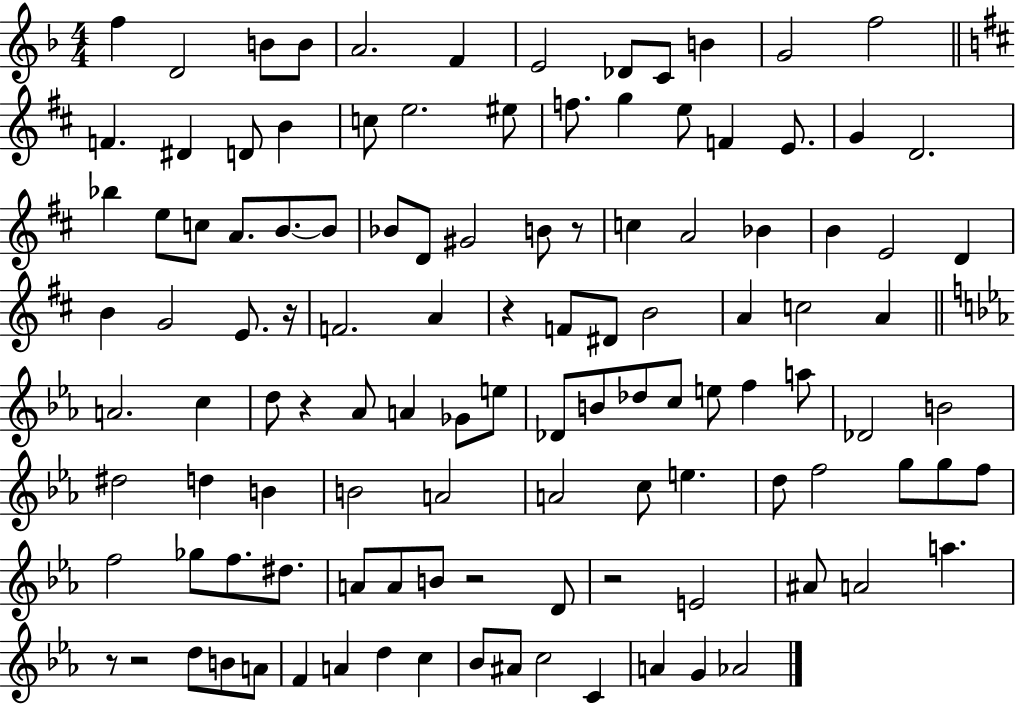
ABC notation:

X:1
T:
M:4/4
L:1/8
K:F
f2 D4 =B =B | A6 F2 | E4 _D C =B2 | G4 f4 ||
K:D
=F3 ^D2 =D B2 | =c e6 ^e | =f3/2 g2 e =F2 E3/2 | G2 D6 |
_b2 e =c A3/2 =B3/2- =B | _B D ^G4 =B z | =c2 A4 _B2 | B2 E4 D2 |
B2 G4 E3/2 z/2 | =F6 A2 | z2 =F ^D B4 | A2 =c4 A2 ||
K:Eb
=A6 c2 | d z2 A =A2 _G =e | _D =B _d c =e f2 =a | _D4 =B4 |
^d4 =d2 =B2 | =B4 =A4 | =A4 c =e3 | d f4 g g f |
f4 _g f3/2 ^d3/2 | =A =A =B z4 D | z4 =E4 | ^A =A4 =a3 |
z z4 d =B =A | F2 =A2 d2 c2 | B ^A c4 C2 | =A2 G2 _A4 |]